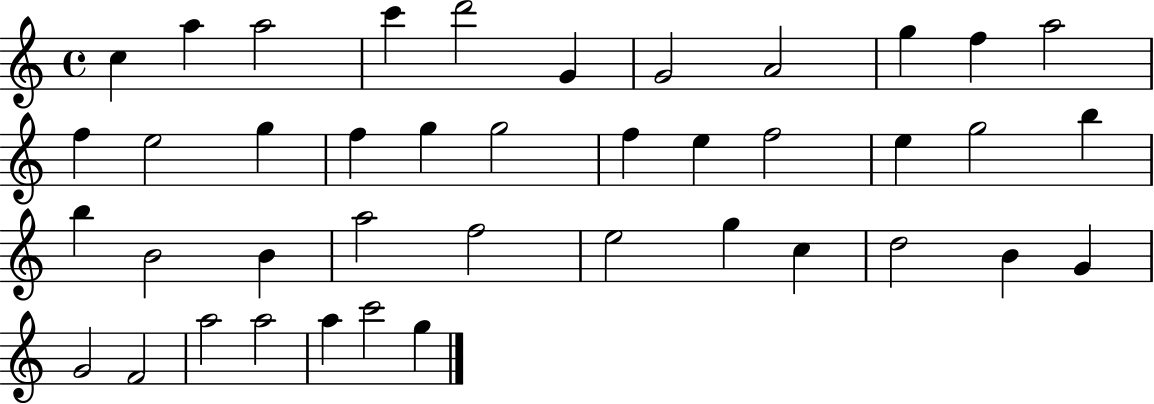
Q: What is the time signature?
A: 4/4